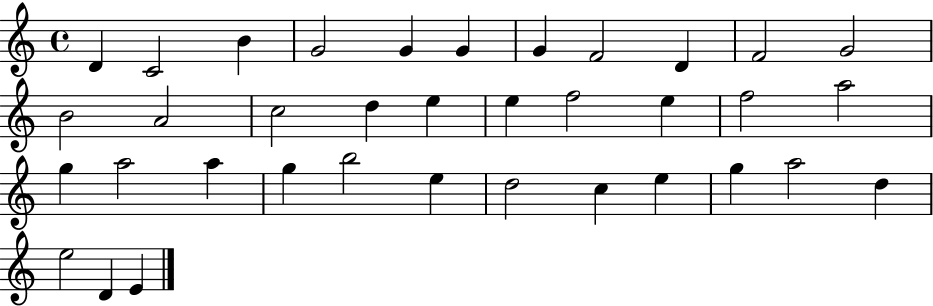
D4/q C4/h B4/q G4/h G4/q G4/q G4/q F4/h D4/q F4/h G4/h B4/h A4/h C5/h D5/q E5/q E5/q F5/h E5/q F5/h A5/h G5/q A5/h A5/q G5/q B5/h E5/q D5/h C5/q E5/q G5/q A5/h D5/q E5/h D4/q E4/q